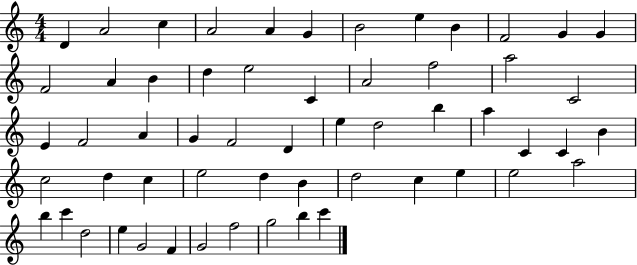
{
  \clef treble
  \numericTimeSignature
  \time 4/4
  \key c \major
  d'4 a'2 c''4 | a'2 a'4 g'4 | b'2 e''4 b'4 | f'2 g'4 g'4 | \break f'2 a'4 b'4 | d''4 e''2 c'4 | a'2 f''2 | a''2 c'2 | \break e'4 f'2 a'4 | g'4 f'2 d'4 | e''4 d''2 b''4 | a''4 c'4 c'4 b'4 | \break c''2 d''4 c''4 | e''2 d''4 b'4 | d''2 c''4 e''4 | e''2 a''2 | \break b''4 c'''4 d''2 | e''4 g'2 f'4 | g'2 f''2 | g''2 b''4 c'''4 | \break \bar "|."
}